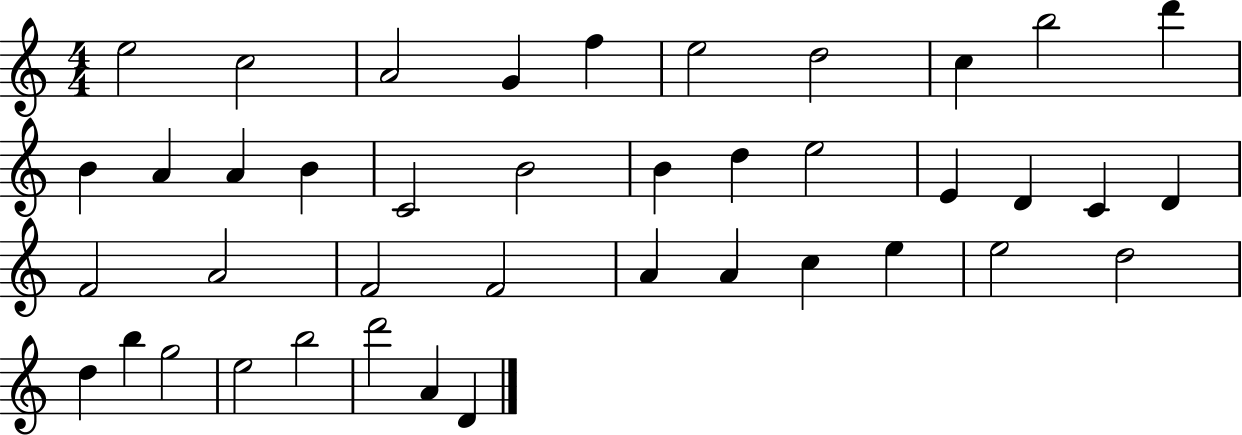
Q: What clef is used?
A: treble